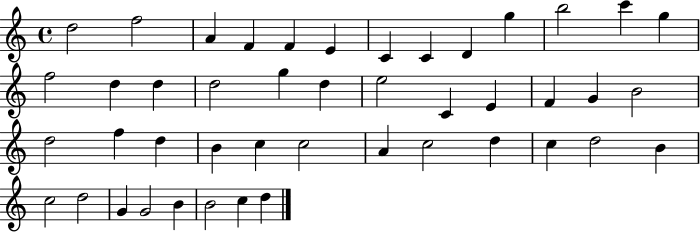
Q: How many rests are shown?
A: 0